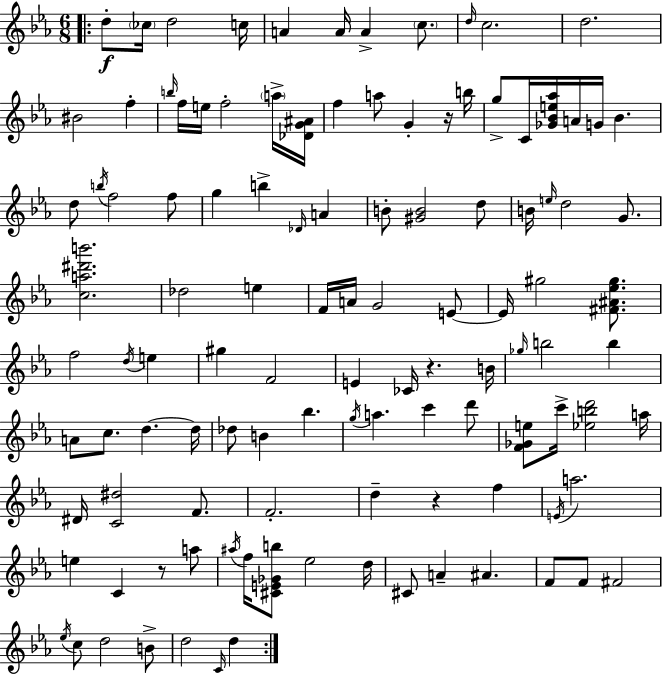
{
  \clef treble
  \numericTimeSignature
  \time 6/8
  \key c \minor
  \repeat volta 2 { \bar ".|:" d''8-.\f \parenthesize ces''16 d''2 c''16 | a'4 a'16 a'4-> \parenthesize c''8. | \grace { d''16 } c''2. | d''2. | \break bis'2 f''4-. | \grace { b''16 } f''16 e''16 f''2-. \parenthesize a''16-> <des' g' ais'>16 | f''4 a''8 g'4-. r16 b''16 | g''8-> c'16 <ges' bes' e'' aes''>16 a'16 g'16 bes'4. | \break d''8 \acciaccatura { b''16 } f''2 f''8 | g''4 b''4-> \grace { des'16 } a'4 | b'8-. <gis' b'>2 d''8 | b'16 \grace { e''16 } d''2 g'8. | \break <c'' a'' dis''' b'''>2. | des''2 e''4 | f'16 a'16 g'2 e'8~ | e'16 gis''2 <fis' ais' ees'' gis''>8. | \break f''2 \acciaccatura { d''16 } e''4 | gis''4 f'2 | e'4 ces'16 r4. b'16 | \grace { ges''16 } b''2 b''4 | \break a'8 c''8. d''4.~ d''16 | des''8 b'4 bes''4. | \acciaccatura { g''16 } a''4. c'''4 d'''8 | <f' ges' e''>8 c'''16-> <ees'' b'' d'''>2 a''16 | \break dis'16 <c' dis''>2 f'8. | f'2.-. | d''4-- r4 f''4 | \acciaccatura { e'16 } a''2. | \break e''4 c'4 r8 a''8 | \acciaccatura { ais''16 } f''16 <cis' e' ges' b''>8 ees''2 d''16 | cis'8 a'4-- ais'4. | f'8 f'8 fis'2 | \break \acciaccatura { ees''16 } c''8 d''2 b'8-> | d''2 \grace { c'16 } d''4 | }
}